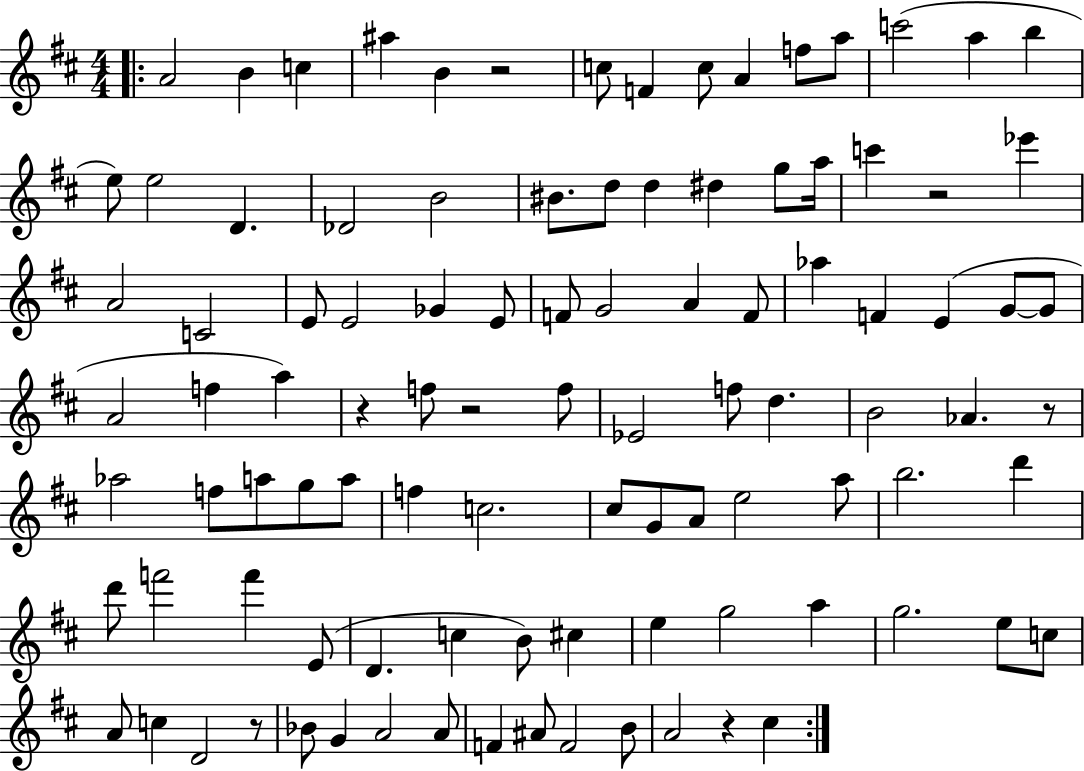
{
  \clef treble
  \numericTimeSignature
  \time 4/4
  \key d \major
  \repeat volta 2 { \bar ".|:" a'2 b'4 c''4 | ais''4 b'4 r2 | c''8 f'4 c''8 a'4 f''8 a''8 | c'''2( a''4 b''4 | \break e''8) e''2 d'4. | des'2 b'2 | bis'8. d''8 d''4 dis''4 g''8 a''16 | c'''4 r2 ees'''4 | \break a'2 c'2 | e'8 e'2 ges'4 e'8 | f'8 g'2 a'4 f'8 | aes''4 f'4 e'4( g'8~ g'8 | \break a'2 f''4 a''4) | r4 f''8 r2 f''8 | ees'2 f''8 d''4. | b'2 aes'4. r8 | \break aes''2 f''8 a''8 g''8 a''8 | f''4 c''2. | cis''8 g'8 a'8 e''2 a''8 | b''2. d'''4 | \break d'''8 f'''2 f'''4 e'8( | d'4. c''4 b'8) cis''4 | e''4 g''2 a''4 | g''2. e''8 c''8 | \break a'8 c''4 d'2 r8 | bes'8 g'4 a'2 a'8 | f'4 ais'8 f'2 b'8 | a'2 r4 cis''4 | \break }
}